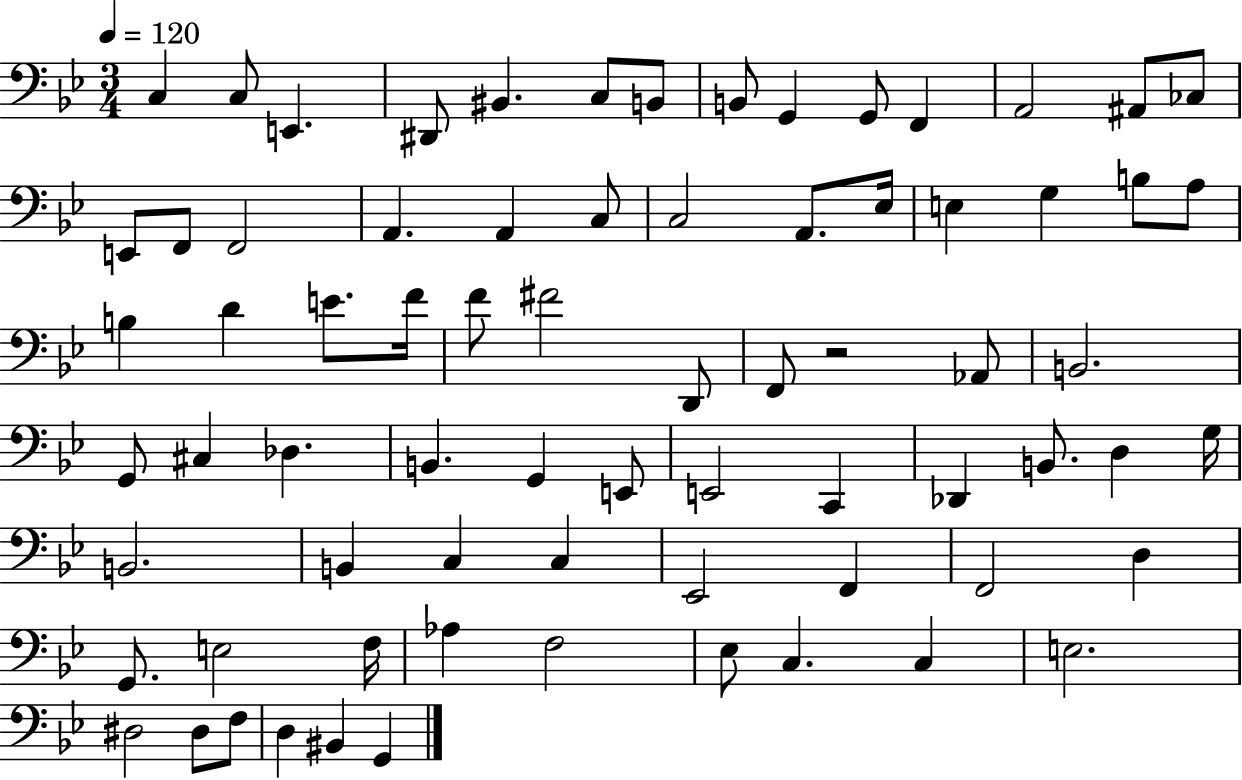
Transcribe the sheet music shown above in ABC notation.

X:1
T:
M:3/4
L:1/8
Q:1/4=120
K:Bb clef=bass
C,2 C, =E,,3 | ^D,, ^B,,3 C, =B,, | =B,, G,,2 G,, F,,2 | A,,4 ^A,, _C, |
=E,, F,, F,,4 | A,,3 A,,2 C, | C,4 A,,3/2 E,/2 | =E,2 G,2 =B, A, |
=B,2 D2 =E3/2 F/2 | F ^F4 D,, | F,, z4 _A,, | =B,,6 |
G,, ^C,2 _D,3 | =B,,3 G,,2 =E,, | =E,,4 C,,2 | _D,,2 =B,,3/2 =D,2 G,/2 |
=B,,6 | =B,,2 C,2 C,2 | E,,4 F,,2 | F,,4 D,2 |
G,,3/2 =E,4 F,/2 | _A,2 F,4 | E, C,3 C,2 | =E,6 |
^D,4 ^D, F, | D,2 ^B,,2 G,,2 |]